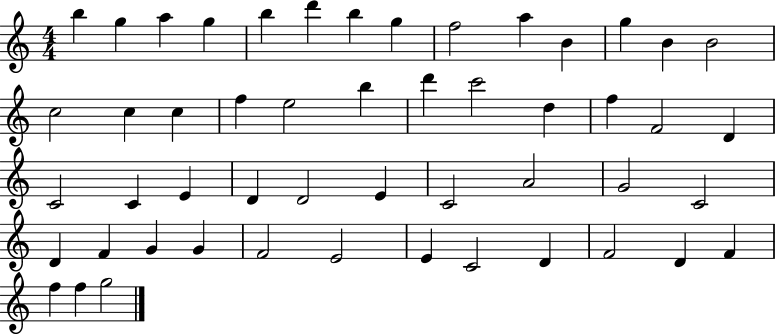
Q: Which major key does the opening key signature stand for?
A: C major